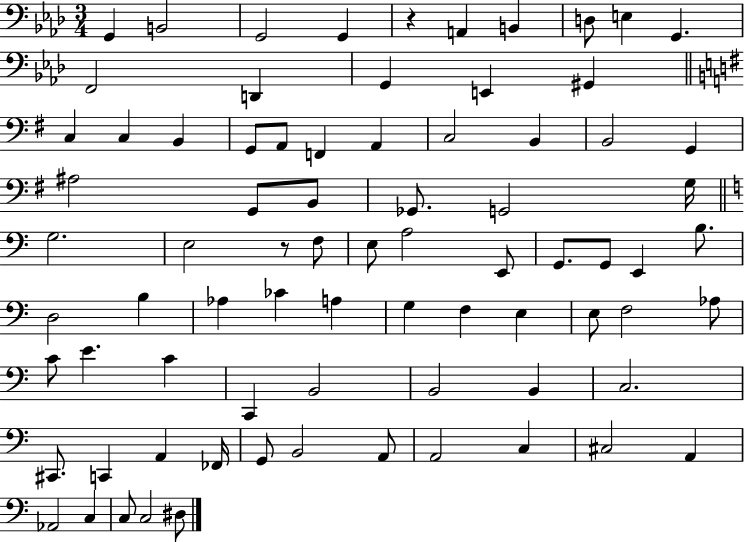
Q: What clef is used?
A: bass